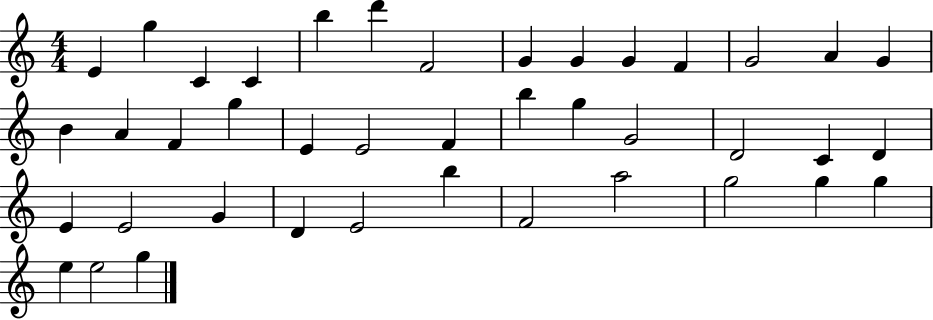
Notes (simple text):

E4/q G5/q C4/q C4/q B5/q D6/q F4/h G4/q G4/q G4/q F4/q G4/h A4/q G4/q B4/q A4/q F4/q G5/q E4/q E4/h F4/q B5/q G5/q G4/h D4/h C4/q D4/q E4/q E4/h G4/q D4/q E4/h B5/q F4/h A5/h G5/h G5/q G5/q E5/q E5/h G5/q